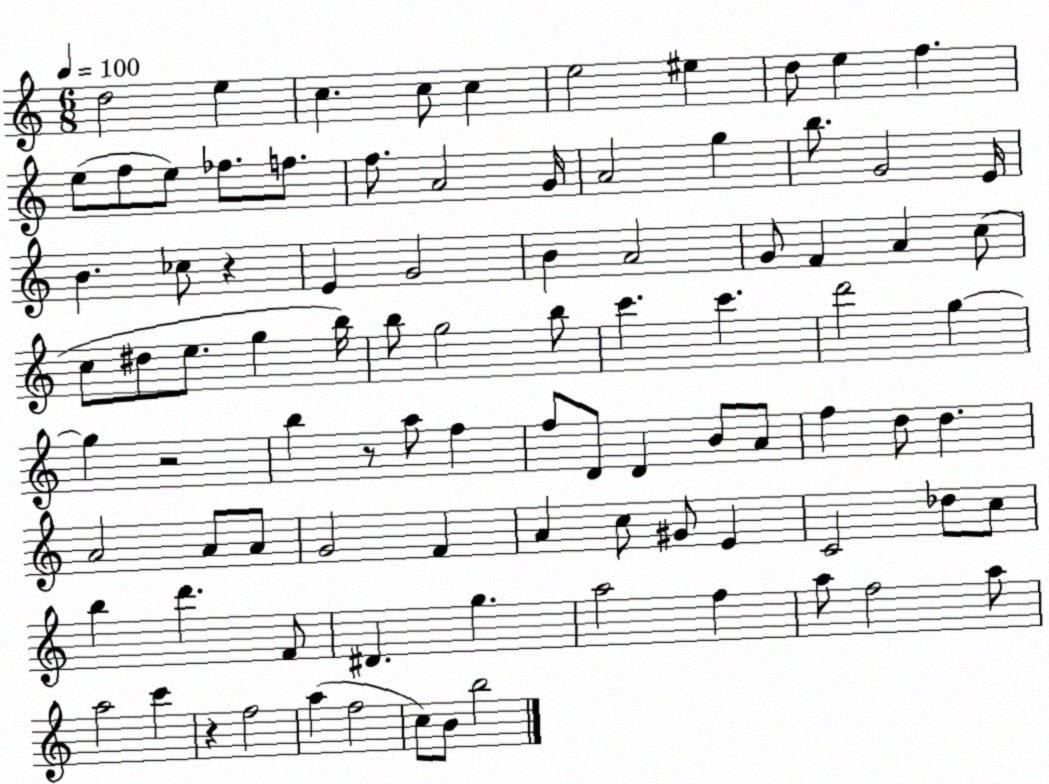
X:1
T:
M:6/8
L:1/8
Q:1/4=100
K:C
d4 e2 | c3 c c2 | e4 ^e2 | d e2 f3 |
(e f e) _f3/2 =f3/2 | f3/2 A4 G/2 | A4 g2 | b3/2 G4 E/2 |
B3 _c z2 | E2 G4 | B2 A4 | G F2 A2 (c |
c ^d e3/2 g2 b/2) | b g4 b | c'3 c'3 | d'4 g2- |
g2 z4 | b2 z a f2 | f D D2 B A | f2 d d3 |
A4 A A | G4 F2 | A2 c ^G E2 | C4 _d c |
b2 d'3 F | ^D3 g3 | a4 f2 | a f4 a |
a4 c'2 | z2 f4 | (a2 f4 | c) B b4 |]